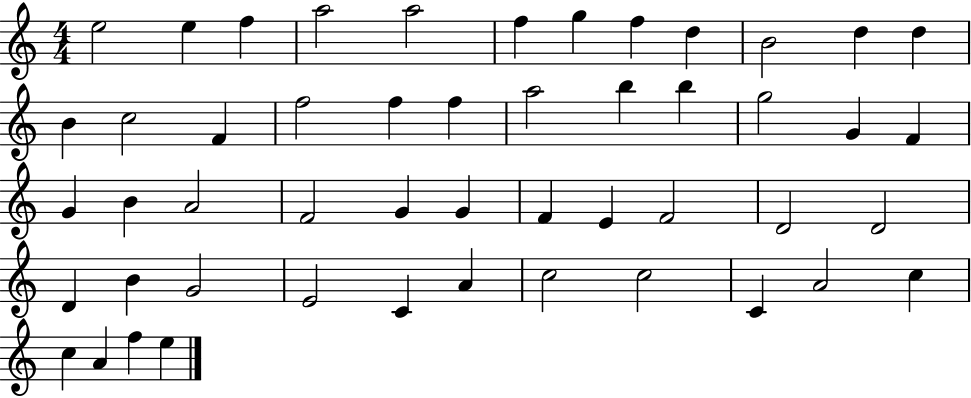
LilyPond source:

{
  \clef treble
  \numericTimeSignature
  \time 4/4
  \key c \major
  e''2 e''4 f''4 | a''2 a''2 | f''4 g''4 f''4 d''4 | b'2 d''4 d''4 | \break b'4 c''2 f'4 | f''2 f''4 f''4 | a''2 b''4 b''4 | g''2 g'4 f'4 | \break g'4 b'4 a'2 | f'2 g'4 g'4 | f'4 e'4 f'2 | d'2 d'2 | \break d'4 b'4 g'2 | e'2 c'4 a'4 | c''2 c''2 | c'4 a'2 c''4 | \break c''4 a'4 f''4 e''4 | \bar "|."
}